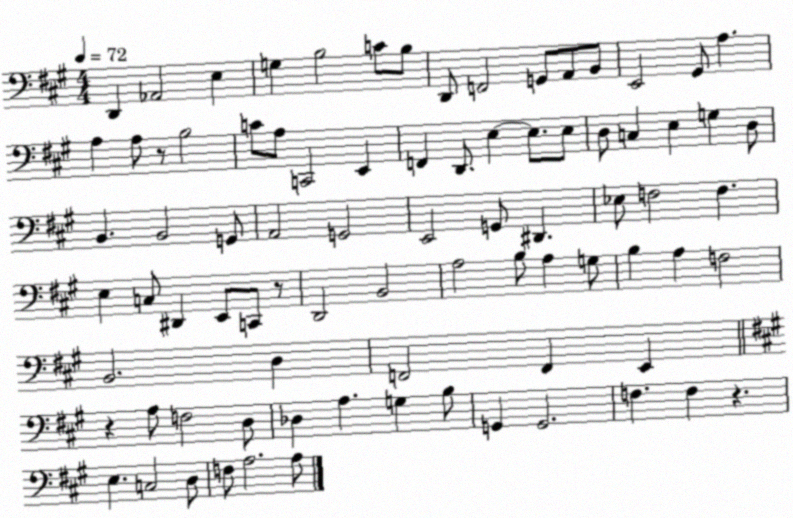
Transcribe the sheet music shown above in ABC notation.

X:1
T:
M:4/4
L:1/8
Q:1/4=72
K:A clef=bass
D,,2 _A,,4 E,2 | =G,2 B,4 =C B, | D,, =F,,4 =G,, A,, B,, | E,,4 G,, A,3 |
A,2 A, z B,4 | =C A, =C,,4 E,,2 | =F,,2 D,,3/2 E,2- E,3/2 E, | D, =C,2 E,2 =G,2 D, |
B,,3 B,,4 =G,, | A,,4 =G,,4 | E,,4 =G,, ^D,,3 | _E, =F,4 =F,3 |
E,2 =C, ^D,,2 E,, =C,, z | D,,4 B,,4 | A,4 B, A,2 =G, | B,2 A,2 =F,4 |
B,,6 D,2 | =F,,4 =F,,2 E,,2 ||
K:A clef=bass
z2 A, =F,4 D, | _D,2 A,3 =G,2 B, | =G,,2 =G,,6 | =F,3 =F,2 z3 |
E,3 =C,4 D, | =F, A,6 A, |]